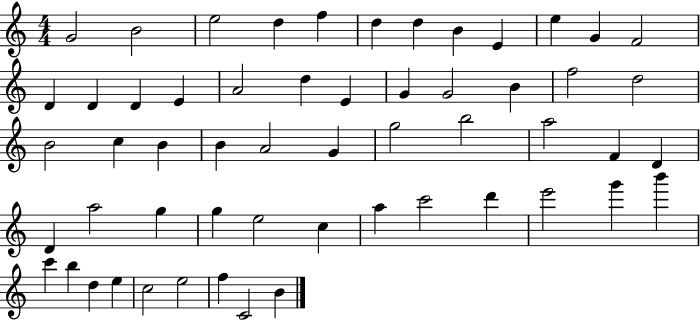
X:1
T:
M:4/4
L:1/8
K:C
G4 B4 | e4 d2 f2 | d2 d2 B2 E2 | e2 G2 F4 |
D2 D2 D2 E2 | A4 d2 E2 | G2 G4 B2 | f4 d4 |
B4 c2 B2 | B2 A4 G2 | g4 b4 | a4 F2 D2 |
D2 a4 g2 | g2 e4 c2 | a2 c'4 d'2 | e'4 g'2 b'2 |
c'2 b2 d2 e2 | c4 e4 | f2 C4 B2 |]